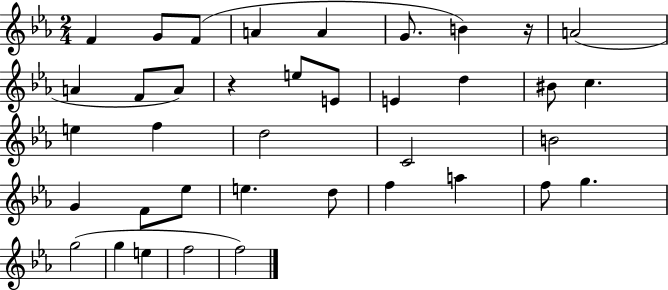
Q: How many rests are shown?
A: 2